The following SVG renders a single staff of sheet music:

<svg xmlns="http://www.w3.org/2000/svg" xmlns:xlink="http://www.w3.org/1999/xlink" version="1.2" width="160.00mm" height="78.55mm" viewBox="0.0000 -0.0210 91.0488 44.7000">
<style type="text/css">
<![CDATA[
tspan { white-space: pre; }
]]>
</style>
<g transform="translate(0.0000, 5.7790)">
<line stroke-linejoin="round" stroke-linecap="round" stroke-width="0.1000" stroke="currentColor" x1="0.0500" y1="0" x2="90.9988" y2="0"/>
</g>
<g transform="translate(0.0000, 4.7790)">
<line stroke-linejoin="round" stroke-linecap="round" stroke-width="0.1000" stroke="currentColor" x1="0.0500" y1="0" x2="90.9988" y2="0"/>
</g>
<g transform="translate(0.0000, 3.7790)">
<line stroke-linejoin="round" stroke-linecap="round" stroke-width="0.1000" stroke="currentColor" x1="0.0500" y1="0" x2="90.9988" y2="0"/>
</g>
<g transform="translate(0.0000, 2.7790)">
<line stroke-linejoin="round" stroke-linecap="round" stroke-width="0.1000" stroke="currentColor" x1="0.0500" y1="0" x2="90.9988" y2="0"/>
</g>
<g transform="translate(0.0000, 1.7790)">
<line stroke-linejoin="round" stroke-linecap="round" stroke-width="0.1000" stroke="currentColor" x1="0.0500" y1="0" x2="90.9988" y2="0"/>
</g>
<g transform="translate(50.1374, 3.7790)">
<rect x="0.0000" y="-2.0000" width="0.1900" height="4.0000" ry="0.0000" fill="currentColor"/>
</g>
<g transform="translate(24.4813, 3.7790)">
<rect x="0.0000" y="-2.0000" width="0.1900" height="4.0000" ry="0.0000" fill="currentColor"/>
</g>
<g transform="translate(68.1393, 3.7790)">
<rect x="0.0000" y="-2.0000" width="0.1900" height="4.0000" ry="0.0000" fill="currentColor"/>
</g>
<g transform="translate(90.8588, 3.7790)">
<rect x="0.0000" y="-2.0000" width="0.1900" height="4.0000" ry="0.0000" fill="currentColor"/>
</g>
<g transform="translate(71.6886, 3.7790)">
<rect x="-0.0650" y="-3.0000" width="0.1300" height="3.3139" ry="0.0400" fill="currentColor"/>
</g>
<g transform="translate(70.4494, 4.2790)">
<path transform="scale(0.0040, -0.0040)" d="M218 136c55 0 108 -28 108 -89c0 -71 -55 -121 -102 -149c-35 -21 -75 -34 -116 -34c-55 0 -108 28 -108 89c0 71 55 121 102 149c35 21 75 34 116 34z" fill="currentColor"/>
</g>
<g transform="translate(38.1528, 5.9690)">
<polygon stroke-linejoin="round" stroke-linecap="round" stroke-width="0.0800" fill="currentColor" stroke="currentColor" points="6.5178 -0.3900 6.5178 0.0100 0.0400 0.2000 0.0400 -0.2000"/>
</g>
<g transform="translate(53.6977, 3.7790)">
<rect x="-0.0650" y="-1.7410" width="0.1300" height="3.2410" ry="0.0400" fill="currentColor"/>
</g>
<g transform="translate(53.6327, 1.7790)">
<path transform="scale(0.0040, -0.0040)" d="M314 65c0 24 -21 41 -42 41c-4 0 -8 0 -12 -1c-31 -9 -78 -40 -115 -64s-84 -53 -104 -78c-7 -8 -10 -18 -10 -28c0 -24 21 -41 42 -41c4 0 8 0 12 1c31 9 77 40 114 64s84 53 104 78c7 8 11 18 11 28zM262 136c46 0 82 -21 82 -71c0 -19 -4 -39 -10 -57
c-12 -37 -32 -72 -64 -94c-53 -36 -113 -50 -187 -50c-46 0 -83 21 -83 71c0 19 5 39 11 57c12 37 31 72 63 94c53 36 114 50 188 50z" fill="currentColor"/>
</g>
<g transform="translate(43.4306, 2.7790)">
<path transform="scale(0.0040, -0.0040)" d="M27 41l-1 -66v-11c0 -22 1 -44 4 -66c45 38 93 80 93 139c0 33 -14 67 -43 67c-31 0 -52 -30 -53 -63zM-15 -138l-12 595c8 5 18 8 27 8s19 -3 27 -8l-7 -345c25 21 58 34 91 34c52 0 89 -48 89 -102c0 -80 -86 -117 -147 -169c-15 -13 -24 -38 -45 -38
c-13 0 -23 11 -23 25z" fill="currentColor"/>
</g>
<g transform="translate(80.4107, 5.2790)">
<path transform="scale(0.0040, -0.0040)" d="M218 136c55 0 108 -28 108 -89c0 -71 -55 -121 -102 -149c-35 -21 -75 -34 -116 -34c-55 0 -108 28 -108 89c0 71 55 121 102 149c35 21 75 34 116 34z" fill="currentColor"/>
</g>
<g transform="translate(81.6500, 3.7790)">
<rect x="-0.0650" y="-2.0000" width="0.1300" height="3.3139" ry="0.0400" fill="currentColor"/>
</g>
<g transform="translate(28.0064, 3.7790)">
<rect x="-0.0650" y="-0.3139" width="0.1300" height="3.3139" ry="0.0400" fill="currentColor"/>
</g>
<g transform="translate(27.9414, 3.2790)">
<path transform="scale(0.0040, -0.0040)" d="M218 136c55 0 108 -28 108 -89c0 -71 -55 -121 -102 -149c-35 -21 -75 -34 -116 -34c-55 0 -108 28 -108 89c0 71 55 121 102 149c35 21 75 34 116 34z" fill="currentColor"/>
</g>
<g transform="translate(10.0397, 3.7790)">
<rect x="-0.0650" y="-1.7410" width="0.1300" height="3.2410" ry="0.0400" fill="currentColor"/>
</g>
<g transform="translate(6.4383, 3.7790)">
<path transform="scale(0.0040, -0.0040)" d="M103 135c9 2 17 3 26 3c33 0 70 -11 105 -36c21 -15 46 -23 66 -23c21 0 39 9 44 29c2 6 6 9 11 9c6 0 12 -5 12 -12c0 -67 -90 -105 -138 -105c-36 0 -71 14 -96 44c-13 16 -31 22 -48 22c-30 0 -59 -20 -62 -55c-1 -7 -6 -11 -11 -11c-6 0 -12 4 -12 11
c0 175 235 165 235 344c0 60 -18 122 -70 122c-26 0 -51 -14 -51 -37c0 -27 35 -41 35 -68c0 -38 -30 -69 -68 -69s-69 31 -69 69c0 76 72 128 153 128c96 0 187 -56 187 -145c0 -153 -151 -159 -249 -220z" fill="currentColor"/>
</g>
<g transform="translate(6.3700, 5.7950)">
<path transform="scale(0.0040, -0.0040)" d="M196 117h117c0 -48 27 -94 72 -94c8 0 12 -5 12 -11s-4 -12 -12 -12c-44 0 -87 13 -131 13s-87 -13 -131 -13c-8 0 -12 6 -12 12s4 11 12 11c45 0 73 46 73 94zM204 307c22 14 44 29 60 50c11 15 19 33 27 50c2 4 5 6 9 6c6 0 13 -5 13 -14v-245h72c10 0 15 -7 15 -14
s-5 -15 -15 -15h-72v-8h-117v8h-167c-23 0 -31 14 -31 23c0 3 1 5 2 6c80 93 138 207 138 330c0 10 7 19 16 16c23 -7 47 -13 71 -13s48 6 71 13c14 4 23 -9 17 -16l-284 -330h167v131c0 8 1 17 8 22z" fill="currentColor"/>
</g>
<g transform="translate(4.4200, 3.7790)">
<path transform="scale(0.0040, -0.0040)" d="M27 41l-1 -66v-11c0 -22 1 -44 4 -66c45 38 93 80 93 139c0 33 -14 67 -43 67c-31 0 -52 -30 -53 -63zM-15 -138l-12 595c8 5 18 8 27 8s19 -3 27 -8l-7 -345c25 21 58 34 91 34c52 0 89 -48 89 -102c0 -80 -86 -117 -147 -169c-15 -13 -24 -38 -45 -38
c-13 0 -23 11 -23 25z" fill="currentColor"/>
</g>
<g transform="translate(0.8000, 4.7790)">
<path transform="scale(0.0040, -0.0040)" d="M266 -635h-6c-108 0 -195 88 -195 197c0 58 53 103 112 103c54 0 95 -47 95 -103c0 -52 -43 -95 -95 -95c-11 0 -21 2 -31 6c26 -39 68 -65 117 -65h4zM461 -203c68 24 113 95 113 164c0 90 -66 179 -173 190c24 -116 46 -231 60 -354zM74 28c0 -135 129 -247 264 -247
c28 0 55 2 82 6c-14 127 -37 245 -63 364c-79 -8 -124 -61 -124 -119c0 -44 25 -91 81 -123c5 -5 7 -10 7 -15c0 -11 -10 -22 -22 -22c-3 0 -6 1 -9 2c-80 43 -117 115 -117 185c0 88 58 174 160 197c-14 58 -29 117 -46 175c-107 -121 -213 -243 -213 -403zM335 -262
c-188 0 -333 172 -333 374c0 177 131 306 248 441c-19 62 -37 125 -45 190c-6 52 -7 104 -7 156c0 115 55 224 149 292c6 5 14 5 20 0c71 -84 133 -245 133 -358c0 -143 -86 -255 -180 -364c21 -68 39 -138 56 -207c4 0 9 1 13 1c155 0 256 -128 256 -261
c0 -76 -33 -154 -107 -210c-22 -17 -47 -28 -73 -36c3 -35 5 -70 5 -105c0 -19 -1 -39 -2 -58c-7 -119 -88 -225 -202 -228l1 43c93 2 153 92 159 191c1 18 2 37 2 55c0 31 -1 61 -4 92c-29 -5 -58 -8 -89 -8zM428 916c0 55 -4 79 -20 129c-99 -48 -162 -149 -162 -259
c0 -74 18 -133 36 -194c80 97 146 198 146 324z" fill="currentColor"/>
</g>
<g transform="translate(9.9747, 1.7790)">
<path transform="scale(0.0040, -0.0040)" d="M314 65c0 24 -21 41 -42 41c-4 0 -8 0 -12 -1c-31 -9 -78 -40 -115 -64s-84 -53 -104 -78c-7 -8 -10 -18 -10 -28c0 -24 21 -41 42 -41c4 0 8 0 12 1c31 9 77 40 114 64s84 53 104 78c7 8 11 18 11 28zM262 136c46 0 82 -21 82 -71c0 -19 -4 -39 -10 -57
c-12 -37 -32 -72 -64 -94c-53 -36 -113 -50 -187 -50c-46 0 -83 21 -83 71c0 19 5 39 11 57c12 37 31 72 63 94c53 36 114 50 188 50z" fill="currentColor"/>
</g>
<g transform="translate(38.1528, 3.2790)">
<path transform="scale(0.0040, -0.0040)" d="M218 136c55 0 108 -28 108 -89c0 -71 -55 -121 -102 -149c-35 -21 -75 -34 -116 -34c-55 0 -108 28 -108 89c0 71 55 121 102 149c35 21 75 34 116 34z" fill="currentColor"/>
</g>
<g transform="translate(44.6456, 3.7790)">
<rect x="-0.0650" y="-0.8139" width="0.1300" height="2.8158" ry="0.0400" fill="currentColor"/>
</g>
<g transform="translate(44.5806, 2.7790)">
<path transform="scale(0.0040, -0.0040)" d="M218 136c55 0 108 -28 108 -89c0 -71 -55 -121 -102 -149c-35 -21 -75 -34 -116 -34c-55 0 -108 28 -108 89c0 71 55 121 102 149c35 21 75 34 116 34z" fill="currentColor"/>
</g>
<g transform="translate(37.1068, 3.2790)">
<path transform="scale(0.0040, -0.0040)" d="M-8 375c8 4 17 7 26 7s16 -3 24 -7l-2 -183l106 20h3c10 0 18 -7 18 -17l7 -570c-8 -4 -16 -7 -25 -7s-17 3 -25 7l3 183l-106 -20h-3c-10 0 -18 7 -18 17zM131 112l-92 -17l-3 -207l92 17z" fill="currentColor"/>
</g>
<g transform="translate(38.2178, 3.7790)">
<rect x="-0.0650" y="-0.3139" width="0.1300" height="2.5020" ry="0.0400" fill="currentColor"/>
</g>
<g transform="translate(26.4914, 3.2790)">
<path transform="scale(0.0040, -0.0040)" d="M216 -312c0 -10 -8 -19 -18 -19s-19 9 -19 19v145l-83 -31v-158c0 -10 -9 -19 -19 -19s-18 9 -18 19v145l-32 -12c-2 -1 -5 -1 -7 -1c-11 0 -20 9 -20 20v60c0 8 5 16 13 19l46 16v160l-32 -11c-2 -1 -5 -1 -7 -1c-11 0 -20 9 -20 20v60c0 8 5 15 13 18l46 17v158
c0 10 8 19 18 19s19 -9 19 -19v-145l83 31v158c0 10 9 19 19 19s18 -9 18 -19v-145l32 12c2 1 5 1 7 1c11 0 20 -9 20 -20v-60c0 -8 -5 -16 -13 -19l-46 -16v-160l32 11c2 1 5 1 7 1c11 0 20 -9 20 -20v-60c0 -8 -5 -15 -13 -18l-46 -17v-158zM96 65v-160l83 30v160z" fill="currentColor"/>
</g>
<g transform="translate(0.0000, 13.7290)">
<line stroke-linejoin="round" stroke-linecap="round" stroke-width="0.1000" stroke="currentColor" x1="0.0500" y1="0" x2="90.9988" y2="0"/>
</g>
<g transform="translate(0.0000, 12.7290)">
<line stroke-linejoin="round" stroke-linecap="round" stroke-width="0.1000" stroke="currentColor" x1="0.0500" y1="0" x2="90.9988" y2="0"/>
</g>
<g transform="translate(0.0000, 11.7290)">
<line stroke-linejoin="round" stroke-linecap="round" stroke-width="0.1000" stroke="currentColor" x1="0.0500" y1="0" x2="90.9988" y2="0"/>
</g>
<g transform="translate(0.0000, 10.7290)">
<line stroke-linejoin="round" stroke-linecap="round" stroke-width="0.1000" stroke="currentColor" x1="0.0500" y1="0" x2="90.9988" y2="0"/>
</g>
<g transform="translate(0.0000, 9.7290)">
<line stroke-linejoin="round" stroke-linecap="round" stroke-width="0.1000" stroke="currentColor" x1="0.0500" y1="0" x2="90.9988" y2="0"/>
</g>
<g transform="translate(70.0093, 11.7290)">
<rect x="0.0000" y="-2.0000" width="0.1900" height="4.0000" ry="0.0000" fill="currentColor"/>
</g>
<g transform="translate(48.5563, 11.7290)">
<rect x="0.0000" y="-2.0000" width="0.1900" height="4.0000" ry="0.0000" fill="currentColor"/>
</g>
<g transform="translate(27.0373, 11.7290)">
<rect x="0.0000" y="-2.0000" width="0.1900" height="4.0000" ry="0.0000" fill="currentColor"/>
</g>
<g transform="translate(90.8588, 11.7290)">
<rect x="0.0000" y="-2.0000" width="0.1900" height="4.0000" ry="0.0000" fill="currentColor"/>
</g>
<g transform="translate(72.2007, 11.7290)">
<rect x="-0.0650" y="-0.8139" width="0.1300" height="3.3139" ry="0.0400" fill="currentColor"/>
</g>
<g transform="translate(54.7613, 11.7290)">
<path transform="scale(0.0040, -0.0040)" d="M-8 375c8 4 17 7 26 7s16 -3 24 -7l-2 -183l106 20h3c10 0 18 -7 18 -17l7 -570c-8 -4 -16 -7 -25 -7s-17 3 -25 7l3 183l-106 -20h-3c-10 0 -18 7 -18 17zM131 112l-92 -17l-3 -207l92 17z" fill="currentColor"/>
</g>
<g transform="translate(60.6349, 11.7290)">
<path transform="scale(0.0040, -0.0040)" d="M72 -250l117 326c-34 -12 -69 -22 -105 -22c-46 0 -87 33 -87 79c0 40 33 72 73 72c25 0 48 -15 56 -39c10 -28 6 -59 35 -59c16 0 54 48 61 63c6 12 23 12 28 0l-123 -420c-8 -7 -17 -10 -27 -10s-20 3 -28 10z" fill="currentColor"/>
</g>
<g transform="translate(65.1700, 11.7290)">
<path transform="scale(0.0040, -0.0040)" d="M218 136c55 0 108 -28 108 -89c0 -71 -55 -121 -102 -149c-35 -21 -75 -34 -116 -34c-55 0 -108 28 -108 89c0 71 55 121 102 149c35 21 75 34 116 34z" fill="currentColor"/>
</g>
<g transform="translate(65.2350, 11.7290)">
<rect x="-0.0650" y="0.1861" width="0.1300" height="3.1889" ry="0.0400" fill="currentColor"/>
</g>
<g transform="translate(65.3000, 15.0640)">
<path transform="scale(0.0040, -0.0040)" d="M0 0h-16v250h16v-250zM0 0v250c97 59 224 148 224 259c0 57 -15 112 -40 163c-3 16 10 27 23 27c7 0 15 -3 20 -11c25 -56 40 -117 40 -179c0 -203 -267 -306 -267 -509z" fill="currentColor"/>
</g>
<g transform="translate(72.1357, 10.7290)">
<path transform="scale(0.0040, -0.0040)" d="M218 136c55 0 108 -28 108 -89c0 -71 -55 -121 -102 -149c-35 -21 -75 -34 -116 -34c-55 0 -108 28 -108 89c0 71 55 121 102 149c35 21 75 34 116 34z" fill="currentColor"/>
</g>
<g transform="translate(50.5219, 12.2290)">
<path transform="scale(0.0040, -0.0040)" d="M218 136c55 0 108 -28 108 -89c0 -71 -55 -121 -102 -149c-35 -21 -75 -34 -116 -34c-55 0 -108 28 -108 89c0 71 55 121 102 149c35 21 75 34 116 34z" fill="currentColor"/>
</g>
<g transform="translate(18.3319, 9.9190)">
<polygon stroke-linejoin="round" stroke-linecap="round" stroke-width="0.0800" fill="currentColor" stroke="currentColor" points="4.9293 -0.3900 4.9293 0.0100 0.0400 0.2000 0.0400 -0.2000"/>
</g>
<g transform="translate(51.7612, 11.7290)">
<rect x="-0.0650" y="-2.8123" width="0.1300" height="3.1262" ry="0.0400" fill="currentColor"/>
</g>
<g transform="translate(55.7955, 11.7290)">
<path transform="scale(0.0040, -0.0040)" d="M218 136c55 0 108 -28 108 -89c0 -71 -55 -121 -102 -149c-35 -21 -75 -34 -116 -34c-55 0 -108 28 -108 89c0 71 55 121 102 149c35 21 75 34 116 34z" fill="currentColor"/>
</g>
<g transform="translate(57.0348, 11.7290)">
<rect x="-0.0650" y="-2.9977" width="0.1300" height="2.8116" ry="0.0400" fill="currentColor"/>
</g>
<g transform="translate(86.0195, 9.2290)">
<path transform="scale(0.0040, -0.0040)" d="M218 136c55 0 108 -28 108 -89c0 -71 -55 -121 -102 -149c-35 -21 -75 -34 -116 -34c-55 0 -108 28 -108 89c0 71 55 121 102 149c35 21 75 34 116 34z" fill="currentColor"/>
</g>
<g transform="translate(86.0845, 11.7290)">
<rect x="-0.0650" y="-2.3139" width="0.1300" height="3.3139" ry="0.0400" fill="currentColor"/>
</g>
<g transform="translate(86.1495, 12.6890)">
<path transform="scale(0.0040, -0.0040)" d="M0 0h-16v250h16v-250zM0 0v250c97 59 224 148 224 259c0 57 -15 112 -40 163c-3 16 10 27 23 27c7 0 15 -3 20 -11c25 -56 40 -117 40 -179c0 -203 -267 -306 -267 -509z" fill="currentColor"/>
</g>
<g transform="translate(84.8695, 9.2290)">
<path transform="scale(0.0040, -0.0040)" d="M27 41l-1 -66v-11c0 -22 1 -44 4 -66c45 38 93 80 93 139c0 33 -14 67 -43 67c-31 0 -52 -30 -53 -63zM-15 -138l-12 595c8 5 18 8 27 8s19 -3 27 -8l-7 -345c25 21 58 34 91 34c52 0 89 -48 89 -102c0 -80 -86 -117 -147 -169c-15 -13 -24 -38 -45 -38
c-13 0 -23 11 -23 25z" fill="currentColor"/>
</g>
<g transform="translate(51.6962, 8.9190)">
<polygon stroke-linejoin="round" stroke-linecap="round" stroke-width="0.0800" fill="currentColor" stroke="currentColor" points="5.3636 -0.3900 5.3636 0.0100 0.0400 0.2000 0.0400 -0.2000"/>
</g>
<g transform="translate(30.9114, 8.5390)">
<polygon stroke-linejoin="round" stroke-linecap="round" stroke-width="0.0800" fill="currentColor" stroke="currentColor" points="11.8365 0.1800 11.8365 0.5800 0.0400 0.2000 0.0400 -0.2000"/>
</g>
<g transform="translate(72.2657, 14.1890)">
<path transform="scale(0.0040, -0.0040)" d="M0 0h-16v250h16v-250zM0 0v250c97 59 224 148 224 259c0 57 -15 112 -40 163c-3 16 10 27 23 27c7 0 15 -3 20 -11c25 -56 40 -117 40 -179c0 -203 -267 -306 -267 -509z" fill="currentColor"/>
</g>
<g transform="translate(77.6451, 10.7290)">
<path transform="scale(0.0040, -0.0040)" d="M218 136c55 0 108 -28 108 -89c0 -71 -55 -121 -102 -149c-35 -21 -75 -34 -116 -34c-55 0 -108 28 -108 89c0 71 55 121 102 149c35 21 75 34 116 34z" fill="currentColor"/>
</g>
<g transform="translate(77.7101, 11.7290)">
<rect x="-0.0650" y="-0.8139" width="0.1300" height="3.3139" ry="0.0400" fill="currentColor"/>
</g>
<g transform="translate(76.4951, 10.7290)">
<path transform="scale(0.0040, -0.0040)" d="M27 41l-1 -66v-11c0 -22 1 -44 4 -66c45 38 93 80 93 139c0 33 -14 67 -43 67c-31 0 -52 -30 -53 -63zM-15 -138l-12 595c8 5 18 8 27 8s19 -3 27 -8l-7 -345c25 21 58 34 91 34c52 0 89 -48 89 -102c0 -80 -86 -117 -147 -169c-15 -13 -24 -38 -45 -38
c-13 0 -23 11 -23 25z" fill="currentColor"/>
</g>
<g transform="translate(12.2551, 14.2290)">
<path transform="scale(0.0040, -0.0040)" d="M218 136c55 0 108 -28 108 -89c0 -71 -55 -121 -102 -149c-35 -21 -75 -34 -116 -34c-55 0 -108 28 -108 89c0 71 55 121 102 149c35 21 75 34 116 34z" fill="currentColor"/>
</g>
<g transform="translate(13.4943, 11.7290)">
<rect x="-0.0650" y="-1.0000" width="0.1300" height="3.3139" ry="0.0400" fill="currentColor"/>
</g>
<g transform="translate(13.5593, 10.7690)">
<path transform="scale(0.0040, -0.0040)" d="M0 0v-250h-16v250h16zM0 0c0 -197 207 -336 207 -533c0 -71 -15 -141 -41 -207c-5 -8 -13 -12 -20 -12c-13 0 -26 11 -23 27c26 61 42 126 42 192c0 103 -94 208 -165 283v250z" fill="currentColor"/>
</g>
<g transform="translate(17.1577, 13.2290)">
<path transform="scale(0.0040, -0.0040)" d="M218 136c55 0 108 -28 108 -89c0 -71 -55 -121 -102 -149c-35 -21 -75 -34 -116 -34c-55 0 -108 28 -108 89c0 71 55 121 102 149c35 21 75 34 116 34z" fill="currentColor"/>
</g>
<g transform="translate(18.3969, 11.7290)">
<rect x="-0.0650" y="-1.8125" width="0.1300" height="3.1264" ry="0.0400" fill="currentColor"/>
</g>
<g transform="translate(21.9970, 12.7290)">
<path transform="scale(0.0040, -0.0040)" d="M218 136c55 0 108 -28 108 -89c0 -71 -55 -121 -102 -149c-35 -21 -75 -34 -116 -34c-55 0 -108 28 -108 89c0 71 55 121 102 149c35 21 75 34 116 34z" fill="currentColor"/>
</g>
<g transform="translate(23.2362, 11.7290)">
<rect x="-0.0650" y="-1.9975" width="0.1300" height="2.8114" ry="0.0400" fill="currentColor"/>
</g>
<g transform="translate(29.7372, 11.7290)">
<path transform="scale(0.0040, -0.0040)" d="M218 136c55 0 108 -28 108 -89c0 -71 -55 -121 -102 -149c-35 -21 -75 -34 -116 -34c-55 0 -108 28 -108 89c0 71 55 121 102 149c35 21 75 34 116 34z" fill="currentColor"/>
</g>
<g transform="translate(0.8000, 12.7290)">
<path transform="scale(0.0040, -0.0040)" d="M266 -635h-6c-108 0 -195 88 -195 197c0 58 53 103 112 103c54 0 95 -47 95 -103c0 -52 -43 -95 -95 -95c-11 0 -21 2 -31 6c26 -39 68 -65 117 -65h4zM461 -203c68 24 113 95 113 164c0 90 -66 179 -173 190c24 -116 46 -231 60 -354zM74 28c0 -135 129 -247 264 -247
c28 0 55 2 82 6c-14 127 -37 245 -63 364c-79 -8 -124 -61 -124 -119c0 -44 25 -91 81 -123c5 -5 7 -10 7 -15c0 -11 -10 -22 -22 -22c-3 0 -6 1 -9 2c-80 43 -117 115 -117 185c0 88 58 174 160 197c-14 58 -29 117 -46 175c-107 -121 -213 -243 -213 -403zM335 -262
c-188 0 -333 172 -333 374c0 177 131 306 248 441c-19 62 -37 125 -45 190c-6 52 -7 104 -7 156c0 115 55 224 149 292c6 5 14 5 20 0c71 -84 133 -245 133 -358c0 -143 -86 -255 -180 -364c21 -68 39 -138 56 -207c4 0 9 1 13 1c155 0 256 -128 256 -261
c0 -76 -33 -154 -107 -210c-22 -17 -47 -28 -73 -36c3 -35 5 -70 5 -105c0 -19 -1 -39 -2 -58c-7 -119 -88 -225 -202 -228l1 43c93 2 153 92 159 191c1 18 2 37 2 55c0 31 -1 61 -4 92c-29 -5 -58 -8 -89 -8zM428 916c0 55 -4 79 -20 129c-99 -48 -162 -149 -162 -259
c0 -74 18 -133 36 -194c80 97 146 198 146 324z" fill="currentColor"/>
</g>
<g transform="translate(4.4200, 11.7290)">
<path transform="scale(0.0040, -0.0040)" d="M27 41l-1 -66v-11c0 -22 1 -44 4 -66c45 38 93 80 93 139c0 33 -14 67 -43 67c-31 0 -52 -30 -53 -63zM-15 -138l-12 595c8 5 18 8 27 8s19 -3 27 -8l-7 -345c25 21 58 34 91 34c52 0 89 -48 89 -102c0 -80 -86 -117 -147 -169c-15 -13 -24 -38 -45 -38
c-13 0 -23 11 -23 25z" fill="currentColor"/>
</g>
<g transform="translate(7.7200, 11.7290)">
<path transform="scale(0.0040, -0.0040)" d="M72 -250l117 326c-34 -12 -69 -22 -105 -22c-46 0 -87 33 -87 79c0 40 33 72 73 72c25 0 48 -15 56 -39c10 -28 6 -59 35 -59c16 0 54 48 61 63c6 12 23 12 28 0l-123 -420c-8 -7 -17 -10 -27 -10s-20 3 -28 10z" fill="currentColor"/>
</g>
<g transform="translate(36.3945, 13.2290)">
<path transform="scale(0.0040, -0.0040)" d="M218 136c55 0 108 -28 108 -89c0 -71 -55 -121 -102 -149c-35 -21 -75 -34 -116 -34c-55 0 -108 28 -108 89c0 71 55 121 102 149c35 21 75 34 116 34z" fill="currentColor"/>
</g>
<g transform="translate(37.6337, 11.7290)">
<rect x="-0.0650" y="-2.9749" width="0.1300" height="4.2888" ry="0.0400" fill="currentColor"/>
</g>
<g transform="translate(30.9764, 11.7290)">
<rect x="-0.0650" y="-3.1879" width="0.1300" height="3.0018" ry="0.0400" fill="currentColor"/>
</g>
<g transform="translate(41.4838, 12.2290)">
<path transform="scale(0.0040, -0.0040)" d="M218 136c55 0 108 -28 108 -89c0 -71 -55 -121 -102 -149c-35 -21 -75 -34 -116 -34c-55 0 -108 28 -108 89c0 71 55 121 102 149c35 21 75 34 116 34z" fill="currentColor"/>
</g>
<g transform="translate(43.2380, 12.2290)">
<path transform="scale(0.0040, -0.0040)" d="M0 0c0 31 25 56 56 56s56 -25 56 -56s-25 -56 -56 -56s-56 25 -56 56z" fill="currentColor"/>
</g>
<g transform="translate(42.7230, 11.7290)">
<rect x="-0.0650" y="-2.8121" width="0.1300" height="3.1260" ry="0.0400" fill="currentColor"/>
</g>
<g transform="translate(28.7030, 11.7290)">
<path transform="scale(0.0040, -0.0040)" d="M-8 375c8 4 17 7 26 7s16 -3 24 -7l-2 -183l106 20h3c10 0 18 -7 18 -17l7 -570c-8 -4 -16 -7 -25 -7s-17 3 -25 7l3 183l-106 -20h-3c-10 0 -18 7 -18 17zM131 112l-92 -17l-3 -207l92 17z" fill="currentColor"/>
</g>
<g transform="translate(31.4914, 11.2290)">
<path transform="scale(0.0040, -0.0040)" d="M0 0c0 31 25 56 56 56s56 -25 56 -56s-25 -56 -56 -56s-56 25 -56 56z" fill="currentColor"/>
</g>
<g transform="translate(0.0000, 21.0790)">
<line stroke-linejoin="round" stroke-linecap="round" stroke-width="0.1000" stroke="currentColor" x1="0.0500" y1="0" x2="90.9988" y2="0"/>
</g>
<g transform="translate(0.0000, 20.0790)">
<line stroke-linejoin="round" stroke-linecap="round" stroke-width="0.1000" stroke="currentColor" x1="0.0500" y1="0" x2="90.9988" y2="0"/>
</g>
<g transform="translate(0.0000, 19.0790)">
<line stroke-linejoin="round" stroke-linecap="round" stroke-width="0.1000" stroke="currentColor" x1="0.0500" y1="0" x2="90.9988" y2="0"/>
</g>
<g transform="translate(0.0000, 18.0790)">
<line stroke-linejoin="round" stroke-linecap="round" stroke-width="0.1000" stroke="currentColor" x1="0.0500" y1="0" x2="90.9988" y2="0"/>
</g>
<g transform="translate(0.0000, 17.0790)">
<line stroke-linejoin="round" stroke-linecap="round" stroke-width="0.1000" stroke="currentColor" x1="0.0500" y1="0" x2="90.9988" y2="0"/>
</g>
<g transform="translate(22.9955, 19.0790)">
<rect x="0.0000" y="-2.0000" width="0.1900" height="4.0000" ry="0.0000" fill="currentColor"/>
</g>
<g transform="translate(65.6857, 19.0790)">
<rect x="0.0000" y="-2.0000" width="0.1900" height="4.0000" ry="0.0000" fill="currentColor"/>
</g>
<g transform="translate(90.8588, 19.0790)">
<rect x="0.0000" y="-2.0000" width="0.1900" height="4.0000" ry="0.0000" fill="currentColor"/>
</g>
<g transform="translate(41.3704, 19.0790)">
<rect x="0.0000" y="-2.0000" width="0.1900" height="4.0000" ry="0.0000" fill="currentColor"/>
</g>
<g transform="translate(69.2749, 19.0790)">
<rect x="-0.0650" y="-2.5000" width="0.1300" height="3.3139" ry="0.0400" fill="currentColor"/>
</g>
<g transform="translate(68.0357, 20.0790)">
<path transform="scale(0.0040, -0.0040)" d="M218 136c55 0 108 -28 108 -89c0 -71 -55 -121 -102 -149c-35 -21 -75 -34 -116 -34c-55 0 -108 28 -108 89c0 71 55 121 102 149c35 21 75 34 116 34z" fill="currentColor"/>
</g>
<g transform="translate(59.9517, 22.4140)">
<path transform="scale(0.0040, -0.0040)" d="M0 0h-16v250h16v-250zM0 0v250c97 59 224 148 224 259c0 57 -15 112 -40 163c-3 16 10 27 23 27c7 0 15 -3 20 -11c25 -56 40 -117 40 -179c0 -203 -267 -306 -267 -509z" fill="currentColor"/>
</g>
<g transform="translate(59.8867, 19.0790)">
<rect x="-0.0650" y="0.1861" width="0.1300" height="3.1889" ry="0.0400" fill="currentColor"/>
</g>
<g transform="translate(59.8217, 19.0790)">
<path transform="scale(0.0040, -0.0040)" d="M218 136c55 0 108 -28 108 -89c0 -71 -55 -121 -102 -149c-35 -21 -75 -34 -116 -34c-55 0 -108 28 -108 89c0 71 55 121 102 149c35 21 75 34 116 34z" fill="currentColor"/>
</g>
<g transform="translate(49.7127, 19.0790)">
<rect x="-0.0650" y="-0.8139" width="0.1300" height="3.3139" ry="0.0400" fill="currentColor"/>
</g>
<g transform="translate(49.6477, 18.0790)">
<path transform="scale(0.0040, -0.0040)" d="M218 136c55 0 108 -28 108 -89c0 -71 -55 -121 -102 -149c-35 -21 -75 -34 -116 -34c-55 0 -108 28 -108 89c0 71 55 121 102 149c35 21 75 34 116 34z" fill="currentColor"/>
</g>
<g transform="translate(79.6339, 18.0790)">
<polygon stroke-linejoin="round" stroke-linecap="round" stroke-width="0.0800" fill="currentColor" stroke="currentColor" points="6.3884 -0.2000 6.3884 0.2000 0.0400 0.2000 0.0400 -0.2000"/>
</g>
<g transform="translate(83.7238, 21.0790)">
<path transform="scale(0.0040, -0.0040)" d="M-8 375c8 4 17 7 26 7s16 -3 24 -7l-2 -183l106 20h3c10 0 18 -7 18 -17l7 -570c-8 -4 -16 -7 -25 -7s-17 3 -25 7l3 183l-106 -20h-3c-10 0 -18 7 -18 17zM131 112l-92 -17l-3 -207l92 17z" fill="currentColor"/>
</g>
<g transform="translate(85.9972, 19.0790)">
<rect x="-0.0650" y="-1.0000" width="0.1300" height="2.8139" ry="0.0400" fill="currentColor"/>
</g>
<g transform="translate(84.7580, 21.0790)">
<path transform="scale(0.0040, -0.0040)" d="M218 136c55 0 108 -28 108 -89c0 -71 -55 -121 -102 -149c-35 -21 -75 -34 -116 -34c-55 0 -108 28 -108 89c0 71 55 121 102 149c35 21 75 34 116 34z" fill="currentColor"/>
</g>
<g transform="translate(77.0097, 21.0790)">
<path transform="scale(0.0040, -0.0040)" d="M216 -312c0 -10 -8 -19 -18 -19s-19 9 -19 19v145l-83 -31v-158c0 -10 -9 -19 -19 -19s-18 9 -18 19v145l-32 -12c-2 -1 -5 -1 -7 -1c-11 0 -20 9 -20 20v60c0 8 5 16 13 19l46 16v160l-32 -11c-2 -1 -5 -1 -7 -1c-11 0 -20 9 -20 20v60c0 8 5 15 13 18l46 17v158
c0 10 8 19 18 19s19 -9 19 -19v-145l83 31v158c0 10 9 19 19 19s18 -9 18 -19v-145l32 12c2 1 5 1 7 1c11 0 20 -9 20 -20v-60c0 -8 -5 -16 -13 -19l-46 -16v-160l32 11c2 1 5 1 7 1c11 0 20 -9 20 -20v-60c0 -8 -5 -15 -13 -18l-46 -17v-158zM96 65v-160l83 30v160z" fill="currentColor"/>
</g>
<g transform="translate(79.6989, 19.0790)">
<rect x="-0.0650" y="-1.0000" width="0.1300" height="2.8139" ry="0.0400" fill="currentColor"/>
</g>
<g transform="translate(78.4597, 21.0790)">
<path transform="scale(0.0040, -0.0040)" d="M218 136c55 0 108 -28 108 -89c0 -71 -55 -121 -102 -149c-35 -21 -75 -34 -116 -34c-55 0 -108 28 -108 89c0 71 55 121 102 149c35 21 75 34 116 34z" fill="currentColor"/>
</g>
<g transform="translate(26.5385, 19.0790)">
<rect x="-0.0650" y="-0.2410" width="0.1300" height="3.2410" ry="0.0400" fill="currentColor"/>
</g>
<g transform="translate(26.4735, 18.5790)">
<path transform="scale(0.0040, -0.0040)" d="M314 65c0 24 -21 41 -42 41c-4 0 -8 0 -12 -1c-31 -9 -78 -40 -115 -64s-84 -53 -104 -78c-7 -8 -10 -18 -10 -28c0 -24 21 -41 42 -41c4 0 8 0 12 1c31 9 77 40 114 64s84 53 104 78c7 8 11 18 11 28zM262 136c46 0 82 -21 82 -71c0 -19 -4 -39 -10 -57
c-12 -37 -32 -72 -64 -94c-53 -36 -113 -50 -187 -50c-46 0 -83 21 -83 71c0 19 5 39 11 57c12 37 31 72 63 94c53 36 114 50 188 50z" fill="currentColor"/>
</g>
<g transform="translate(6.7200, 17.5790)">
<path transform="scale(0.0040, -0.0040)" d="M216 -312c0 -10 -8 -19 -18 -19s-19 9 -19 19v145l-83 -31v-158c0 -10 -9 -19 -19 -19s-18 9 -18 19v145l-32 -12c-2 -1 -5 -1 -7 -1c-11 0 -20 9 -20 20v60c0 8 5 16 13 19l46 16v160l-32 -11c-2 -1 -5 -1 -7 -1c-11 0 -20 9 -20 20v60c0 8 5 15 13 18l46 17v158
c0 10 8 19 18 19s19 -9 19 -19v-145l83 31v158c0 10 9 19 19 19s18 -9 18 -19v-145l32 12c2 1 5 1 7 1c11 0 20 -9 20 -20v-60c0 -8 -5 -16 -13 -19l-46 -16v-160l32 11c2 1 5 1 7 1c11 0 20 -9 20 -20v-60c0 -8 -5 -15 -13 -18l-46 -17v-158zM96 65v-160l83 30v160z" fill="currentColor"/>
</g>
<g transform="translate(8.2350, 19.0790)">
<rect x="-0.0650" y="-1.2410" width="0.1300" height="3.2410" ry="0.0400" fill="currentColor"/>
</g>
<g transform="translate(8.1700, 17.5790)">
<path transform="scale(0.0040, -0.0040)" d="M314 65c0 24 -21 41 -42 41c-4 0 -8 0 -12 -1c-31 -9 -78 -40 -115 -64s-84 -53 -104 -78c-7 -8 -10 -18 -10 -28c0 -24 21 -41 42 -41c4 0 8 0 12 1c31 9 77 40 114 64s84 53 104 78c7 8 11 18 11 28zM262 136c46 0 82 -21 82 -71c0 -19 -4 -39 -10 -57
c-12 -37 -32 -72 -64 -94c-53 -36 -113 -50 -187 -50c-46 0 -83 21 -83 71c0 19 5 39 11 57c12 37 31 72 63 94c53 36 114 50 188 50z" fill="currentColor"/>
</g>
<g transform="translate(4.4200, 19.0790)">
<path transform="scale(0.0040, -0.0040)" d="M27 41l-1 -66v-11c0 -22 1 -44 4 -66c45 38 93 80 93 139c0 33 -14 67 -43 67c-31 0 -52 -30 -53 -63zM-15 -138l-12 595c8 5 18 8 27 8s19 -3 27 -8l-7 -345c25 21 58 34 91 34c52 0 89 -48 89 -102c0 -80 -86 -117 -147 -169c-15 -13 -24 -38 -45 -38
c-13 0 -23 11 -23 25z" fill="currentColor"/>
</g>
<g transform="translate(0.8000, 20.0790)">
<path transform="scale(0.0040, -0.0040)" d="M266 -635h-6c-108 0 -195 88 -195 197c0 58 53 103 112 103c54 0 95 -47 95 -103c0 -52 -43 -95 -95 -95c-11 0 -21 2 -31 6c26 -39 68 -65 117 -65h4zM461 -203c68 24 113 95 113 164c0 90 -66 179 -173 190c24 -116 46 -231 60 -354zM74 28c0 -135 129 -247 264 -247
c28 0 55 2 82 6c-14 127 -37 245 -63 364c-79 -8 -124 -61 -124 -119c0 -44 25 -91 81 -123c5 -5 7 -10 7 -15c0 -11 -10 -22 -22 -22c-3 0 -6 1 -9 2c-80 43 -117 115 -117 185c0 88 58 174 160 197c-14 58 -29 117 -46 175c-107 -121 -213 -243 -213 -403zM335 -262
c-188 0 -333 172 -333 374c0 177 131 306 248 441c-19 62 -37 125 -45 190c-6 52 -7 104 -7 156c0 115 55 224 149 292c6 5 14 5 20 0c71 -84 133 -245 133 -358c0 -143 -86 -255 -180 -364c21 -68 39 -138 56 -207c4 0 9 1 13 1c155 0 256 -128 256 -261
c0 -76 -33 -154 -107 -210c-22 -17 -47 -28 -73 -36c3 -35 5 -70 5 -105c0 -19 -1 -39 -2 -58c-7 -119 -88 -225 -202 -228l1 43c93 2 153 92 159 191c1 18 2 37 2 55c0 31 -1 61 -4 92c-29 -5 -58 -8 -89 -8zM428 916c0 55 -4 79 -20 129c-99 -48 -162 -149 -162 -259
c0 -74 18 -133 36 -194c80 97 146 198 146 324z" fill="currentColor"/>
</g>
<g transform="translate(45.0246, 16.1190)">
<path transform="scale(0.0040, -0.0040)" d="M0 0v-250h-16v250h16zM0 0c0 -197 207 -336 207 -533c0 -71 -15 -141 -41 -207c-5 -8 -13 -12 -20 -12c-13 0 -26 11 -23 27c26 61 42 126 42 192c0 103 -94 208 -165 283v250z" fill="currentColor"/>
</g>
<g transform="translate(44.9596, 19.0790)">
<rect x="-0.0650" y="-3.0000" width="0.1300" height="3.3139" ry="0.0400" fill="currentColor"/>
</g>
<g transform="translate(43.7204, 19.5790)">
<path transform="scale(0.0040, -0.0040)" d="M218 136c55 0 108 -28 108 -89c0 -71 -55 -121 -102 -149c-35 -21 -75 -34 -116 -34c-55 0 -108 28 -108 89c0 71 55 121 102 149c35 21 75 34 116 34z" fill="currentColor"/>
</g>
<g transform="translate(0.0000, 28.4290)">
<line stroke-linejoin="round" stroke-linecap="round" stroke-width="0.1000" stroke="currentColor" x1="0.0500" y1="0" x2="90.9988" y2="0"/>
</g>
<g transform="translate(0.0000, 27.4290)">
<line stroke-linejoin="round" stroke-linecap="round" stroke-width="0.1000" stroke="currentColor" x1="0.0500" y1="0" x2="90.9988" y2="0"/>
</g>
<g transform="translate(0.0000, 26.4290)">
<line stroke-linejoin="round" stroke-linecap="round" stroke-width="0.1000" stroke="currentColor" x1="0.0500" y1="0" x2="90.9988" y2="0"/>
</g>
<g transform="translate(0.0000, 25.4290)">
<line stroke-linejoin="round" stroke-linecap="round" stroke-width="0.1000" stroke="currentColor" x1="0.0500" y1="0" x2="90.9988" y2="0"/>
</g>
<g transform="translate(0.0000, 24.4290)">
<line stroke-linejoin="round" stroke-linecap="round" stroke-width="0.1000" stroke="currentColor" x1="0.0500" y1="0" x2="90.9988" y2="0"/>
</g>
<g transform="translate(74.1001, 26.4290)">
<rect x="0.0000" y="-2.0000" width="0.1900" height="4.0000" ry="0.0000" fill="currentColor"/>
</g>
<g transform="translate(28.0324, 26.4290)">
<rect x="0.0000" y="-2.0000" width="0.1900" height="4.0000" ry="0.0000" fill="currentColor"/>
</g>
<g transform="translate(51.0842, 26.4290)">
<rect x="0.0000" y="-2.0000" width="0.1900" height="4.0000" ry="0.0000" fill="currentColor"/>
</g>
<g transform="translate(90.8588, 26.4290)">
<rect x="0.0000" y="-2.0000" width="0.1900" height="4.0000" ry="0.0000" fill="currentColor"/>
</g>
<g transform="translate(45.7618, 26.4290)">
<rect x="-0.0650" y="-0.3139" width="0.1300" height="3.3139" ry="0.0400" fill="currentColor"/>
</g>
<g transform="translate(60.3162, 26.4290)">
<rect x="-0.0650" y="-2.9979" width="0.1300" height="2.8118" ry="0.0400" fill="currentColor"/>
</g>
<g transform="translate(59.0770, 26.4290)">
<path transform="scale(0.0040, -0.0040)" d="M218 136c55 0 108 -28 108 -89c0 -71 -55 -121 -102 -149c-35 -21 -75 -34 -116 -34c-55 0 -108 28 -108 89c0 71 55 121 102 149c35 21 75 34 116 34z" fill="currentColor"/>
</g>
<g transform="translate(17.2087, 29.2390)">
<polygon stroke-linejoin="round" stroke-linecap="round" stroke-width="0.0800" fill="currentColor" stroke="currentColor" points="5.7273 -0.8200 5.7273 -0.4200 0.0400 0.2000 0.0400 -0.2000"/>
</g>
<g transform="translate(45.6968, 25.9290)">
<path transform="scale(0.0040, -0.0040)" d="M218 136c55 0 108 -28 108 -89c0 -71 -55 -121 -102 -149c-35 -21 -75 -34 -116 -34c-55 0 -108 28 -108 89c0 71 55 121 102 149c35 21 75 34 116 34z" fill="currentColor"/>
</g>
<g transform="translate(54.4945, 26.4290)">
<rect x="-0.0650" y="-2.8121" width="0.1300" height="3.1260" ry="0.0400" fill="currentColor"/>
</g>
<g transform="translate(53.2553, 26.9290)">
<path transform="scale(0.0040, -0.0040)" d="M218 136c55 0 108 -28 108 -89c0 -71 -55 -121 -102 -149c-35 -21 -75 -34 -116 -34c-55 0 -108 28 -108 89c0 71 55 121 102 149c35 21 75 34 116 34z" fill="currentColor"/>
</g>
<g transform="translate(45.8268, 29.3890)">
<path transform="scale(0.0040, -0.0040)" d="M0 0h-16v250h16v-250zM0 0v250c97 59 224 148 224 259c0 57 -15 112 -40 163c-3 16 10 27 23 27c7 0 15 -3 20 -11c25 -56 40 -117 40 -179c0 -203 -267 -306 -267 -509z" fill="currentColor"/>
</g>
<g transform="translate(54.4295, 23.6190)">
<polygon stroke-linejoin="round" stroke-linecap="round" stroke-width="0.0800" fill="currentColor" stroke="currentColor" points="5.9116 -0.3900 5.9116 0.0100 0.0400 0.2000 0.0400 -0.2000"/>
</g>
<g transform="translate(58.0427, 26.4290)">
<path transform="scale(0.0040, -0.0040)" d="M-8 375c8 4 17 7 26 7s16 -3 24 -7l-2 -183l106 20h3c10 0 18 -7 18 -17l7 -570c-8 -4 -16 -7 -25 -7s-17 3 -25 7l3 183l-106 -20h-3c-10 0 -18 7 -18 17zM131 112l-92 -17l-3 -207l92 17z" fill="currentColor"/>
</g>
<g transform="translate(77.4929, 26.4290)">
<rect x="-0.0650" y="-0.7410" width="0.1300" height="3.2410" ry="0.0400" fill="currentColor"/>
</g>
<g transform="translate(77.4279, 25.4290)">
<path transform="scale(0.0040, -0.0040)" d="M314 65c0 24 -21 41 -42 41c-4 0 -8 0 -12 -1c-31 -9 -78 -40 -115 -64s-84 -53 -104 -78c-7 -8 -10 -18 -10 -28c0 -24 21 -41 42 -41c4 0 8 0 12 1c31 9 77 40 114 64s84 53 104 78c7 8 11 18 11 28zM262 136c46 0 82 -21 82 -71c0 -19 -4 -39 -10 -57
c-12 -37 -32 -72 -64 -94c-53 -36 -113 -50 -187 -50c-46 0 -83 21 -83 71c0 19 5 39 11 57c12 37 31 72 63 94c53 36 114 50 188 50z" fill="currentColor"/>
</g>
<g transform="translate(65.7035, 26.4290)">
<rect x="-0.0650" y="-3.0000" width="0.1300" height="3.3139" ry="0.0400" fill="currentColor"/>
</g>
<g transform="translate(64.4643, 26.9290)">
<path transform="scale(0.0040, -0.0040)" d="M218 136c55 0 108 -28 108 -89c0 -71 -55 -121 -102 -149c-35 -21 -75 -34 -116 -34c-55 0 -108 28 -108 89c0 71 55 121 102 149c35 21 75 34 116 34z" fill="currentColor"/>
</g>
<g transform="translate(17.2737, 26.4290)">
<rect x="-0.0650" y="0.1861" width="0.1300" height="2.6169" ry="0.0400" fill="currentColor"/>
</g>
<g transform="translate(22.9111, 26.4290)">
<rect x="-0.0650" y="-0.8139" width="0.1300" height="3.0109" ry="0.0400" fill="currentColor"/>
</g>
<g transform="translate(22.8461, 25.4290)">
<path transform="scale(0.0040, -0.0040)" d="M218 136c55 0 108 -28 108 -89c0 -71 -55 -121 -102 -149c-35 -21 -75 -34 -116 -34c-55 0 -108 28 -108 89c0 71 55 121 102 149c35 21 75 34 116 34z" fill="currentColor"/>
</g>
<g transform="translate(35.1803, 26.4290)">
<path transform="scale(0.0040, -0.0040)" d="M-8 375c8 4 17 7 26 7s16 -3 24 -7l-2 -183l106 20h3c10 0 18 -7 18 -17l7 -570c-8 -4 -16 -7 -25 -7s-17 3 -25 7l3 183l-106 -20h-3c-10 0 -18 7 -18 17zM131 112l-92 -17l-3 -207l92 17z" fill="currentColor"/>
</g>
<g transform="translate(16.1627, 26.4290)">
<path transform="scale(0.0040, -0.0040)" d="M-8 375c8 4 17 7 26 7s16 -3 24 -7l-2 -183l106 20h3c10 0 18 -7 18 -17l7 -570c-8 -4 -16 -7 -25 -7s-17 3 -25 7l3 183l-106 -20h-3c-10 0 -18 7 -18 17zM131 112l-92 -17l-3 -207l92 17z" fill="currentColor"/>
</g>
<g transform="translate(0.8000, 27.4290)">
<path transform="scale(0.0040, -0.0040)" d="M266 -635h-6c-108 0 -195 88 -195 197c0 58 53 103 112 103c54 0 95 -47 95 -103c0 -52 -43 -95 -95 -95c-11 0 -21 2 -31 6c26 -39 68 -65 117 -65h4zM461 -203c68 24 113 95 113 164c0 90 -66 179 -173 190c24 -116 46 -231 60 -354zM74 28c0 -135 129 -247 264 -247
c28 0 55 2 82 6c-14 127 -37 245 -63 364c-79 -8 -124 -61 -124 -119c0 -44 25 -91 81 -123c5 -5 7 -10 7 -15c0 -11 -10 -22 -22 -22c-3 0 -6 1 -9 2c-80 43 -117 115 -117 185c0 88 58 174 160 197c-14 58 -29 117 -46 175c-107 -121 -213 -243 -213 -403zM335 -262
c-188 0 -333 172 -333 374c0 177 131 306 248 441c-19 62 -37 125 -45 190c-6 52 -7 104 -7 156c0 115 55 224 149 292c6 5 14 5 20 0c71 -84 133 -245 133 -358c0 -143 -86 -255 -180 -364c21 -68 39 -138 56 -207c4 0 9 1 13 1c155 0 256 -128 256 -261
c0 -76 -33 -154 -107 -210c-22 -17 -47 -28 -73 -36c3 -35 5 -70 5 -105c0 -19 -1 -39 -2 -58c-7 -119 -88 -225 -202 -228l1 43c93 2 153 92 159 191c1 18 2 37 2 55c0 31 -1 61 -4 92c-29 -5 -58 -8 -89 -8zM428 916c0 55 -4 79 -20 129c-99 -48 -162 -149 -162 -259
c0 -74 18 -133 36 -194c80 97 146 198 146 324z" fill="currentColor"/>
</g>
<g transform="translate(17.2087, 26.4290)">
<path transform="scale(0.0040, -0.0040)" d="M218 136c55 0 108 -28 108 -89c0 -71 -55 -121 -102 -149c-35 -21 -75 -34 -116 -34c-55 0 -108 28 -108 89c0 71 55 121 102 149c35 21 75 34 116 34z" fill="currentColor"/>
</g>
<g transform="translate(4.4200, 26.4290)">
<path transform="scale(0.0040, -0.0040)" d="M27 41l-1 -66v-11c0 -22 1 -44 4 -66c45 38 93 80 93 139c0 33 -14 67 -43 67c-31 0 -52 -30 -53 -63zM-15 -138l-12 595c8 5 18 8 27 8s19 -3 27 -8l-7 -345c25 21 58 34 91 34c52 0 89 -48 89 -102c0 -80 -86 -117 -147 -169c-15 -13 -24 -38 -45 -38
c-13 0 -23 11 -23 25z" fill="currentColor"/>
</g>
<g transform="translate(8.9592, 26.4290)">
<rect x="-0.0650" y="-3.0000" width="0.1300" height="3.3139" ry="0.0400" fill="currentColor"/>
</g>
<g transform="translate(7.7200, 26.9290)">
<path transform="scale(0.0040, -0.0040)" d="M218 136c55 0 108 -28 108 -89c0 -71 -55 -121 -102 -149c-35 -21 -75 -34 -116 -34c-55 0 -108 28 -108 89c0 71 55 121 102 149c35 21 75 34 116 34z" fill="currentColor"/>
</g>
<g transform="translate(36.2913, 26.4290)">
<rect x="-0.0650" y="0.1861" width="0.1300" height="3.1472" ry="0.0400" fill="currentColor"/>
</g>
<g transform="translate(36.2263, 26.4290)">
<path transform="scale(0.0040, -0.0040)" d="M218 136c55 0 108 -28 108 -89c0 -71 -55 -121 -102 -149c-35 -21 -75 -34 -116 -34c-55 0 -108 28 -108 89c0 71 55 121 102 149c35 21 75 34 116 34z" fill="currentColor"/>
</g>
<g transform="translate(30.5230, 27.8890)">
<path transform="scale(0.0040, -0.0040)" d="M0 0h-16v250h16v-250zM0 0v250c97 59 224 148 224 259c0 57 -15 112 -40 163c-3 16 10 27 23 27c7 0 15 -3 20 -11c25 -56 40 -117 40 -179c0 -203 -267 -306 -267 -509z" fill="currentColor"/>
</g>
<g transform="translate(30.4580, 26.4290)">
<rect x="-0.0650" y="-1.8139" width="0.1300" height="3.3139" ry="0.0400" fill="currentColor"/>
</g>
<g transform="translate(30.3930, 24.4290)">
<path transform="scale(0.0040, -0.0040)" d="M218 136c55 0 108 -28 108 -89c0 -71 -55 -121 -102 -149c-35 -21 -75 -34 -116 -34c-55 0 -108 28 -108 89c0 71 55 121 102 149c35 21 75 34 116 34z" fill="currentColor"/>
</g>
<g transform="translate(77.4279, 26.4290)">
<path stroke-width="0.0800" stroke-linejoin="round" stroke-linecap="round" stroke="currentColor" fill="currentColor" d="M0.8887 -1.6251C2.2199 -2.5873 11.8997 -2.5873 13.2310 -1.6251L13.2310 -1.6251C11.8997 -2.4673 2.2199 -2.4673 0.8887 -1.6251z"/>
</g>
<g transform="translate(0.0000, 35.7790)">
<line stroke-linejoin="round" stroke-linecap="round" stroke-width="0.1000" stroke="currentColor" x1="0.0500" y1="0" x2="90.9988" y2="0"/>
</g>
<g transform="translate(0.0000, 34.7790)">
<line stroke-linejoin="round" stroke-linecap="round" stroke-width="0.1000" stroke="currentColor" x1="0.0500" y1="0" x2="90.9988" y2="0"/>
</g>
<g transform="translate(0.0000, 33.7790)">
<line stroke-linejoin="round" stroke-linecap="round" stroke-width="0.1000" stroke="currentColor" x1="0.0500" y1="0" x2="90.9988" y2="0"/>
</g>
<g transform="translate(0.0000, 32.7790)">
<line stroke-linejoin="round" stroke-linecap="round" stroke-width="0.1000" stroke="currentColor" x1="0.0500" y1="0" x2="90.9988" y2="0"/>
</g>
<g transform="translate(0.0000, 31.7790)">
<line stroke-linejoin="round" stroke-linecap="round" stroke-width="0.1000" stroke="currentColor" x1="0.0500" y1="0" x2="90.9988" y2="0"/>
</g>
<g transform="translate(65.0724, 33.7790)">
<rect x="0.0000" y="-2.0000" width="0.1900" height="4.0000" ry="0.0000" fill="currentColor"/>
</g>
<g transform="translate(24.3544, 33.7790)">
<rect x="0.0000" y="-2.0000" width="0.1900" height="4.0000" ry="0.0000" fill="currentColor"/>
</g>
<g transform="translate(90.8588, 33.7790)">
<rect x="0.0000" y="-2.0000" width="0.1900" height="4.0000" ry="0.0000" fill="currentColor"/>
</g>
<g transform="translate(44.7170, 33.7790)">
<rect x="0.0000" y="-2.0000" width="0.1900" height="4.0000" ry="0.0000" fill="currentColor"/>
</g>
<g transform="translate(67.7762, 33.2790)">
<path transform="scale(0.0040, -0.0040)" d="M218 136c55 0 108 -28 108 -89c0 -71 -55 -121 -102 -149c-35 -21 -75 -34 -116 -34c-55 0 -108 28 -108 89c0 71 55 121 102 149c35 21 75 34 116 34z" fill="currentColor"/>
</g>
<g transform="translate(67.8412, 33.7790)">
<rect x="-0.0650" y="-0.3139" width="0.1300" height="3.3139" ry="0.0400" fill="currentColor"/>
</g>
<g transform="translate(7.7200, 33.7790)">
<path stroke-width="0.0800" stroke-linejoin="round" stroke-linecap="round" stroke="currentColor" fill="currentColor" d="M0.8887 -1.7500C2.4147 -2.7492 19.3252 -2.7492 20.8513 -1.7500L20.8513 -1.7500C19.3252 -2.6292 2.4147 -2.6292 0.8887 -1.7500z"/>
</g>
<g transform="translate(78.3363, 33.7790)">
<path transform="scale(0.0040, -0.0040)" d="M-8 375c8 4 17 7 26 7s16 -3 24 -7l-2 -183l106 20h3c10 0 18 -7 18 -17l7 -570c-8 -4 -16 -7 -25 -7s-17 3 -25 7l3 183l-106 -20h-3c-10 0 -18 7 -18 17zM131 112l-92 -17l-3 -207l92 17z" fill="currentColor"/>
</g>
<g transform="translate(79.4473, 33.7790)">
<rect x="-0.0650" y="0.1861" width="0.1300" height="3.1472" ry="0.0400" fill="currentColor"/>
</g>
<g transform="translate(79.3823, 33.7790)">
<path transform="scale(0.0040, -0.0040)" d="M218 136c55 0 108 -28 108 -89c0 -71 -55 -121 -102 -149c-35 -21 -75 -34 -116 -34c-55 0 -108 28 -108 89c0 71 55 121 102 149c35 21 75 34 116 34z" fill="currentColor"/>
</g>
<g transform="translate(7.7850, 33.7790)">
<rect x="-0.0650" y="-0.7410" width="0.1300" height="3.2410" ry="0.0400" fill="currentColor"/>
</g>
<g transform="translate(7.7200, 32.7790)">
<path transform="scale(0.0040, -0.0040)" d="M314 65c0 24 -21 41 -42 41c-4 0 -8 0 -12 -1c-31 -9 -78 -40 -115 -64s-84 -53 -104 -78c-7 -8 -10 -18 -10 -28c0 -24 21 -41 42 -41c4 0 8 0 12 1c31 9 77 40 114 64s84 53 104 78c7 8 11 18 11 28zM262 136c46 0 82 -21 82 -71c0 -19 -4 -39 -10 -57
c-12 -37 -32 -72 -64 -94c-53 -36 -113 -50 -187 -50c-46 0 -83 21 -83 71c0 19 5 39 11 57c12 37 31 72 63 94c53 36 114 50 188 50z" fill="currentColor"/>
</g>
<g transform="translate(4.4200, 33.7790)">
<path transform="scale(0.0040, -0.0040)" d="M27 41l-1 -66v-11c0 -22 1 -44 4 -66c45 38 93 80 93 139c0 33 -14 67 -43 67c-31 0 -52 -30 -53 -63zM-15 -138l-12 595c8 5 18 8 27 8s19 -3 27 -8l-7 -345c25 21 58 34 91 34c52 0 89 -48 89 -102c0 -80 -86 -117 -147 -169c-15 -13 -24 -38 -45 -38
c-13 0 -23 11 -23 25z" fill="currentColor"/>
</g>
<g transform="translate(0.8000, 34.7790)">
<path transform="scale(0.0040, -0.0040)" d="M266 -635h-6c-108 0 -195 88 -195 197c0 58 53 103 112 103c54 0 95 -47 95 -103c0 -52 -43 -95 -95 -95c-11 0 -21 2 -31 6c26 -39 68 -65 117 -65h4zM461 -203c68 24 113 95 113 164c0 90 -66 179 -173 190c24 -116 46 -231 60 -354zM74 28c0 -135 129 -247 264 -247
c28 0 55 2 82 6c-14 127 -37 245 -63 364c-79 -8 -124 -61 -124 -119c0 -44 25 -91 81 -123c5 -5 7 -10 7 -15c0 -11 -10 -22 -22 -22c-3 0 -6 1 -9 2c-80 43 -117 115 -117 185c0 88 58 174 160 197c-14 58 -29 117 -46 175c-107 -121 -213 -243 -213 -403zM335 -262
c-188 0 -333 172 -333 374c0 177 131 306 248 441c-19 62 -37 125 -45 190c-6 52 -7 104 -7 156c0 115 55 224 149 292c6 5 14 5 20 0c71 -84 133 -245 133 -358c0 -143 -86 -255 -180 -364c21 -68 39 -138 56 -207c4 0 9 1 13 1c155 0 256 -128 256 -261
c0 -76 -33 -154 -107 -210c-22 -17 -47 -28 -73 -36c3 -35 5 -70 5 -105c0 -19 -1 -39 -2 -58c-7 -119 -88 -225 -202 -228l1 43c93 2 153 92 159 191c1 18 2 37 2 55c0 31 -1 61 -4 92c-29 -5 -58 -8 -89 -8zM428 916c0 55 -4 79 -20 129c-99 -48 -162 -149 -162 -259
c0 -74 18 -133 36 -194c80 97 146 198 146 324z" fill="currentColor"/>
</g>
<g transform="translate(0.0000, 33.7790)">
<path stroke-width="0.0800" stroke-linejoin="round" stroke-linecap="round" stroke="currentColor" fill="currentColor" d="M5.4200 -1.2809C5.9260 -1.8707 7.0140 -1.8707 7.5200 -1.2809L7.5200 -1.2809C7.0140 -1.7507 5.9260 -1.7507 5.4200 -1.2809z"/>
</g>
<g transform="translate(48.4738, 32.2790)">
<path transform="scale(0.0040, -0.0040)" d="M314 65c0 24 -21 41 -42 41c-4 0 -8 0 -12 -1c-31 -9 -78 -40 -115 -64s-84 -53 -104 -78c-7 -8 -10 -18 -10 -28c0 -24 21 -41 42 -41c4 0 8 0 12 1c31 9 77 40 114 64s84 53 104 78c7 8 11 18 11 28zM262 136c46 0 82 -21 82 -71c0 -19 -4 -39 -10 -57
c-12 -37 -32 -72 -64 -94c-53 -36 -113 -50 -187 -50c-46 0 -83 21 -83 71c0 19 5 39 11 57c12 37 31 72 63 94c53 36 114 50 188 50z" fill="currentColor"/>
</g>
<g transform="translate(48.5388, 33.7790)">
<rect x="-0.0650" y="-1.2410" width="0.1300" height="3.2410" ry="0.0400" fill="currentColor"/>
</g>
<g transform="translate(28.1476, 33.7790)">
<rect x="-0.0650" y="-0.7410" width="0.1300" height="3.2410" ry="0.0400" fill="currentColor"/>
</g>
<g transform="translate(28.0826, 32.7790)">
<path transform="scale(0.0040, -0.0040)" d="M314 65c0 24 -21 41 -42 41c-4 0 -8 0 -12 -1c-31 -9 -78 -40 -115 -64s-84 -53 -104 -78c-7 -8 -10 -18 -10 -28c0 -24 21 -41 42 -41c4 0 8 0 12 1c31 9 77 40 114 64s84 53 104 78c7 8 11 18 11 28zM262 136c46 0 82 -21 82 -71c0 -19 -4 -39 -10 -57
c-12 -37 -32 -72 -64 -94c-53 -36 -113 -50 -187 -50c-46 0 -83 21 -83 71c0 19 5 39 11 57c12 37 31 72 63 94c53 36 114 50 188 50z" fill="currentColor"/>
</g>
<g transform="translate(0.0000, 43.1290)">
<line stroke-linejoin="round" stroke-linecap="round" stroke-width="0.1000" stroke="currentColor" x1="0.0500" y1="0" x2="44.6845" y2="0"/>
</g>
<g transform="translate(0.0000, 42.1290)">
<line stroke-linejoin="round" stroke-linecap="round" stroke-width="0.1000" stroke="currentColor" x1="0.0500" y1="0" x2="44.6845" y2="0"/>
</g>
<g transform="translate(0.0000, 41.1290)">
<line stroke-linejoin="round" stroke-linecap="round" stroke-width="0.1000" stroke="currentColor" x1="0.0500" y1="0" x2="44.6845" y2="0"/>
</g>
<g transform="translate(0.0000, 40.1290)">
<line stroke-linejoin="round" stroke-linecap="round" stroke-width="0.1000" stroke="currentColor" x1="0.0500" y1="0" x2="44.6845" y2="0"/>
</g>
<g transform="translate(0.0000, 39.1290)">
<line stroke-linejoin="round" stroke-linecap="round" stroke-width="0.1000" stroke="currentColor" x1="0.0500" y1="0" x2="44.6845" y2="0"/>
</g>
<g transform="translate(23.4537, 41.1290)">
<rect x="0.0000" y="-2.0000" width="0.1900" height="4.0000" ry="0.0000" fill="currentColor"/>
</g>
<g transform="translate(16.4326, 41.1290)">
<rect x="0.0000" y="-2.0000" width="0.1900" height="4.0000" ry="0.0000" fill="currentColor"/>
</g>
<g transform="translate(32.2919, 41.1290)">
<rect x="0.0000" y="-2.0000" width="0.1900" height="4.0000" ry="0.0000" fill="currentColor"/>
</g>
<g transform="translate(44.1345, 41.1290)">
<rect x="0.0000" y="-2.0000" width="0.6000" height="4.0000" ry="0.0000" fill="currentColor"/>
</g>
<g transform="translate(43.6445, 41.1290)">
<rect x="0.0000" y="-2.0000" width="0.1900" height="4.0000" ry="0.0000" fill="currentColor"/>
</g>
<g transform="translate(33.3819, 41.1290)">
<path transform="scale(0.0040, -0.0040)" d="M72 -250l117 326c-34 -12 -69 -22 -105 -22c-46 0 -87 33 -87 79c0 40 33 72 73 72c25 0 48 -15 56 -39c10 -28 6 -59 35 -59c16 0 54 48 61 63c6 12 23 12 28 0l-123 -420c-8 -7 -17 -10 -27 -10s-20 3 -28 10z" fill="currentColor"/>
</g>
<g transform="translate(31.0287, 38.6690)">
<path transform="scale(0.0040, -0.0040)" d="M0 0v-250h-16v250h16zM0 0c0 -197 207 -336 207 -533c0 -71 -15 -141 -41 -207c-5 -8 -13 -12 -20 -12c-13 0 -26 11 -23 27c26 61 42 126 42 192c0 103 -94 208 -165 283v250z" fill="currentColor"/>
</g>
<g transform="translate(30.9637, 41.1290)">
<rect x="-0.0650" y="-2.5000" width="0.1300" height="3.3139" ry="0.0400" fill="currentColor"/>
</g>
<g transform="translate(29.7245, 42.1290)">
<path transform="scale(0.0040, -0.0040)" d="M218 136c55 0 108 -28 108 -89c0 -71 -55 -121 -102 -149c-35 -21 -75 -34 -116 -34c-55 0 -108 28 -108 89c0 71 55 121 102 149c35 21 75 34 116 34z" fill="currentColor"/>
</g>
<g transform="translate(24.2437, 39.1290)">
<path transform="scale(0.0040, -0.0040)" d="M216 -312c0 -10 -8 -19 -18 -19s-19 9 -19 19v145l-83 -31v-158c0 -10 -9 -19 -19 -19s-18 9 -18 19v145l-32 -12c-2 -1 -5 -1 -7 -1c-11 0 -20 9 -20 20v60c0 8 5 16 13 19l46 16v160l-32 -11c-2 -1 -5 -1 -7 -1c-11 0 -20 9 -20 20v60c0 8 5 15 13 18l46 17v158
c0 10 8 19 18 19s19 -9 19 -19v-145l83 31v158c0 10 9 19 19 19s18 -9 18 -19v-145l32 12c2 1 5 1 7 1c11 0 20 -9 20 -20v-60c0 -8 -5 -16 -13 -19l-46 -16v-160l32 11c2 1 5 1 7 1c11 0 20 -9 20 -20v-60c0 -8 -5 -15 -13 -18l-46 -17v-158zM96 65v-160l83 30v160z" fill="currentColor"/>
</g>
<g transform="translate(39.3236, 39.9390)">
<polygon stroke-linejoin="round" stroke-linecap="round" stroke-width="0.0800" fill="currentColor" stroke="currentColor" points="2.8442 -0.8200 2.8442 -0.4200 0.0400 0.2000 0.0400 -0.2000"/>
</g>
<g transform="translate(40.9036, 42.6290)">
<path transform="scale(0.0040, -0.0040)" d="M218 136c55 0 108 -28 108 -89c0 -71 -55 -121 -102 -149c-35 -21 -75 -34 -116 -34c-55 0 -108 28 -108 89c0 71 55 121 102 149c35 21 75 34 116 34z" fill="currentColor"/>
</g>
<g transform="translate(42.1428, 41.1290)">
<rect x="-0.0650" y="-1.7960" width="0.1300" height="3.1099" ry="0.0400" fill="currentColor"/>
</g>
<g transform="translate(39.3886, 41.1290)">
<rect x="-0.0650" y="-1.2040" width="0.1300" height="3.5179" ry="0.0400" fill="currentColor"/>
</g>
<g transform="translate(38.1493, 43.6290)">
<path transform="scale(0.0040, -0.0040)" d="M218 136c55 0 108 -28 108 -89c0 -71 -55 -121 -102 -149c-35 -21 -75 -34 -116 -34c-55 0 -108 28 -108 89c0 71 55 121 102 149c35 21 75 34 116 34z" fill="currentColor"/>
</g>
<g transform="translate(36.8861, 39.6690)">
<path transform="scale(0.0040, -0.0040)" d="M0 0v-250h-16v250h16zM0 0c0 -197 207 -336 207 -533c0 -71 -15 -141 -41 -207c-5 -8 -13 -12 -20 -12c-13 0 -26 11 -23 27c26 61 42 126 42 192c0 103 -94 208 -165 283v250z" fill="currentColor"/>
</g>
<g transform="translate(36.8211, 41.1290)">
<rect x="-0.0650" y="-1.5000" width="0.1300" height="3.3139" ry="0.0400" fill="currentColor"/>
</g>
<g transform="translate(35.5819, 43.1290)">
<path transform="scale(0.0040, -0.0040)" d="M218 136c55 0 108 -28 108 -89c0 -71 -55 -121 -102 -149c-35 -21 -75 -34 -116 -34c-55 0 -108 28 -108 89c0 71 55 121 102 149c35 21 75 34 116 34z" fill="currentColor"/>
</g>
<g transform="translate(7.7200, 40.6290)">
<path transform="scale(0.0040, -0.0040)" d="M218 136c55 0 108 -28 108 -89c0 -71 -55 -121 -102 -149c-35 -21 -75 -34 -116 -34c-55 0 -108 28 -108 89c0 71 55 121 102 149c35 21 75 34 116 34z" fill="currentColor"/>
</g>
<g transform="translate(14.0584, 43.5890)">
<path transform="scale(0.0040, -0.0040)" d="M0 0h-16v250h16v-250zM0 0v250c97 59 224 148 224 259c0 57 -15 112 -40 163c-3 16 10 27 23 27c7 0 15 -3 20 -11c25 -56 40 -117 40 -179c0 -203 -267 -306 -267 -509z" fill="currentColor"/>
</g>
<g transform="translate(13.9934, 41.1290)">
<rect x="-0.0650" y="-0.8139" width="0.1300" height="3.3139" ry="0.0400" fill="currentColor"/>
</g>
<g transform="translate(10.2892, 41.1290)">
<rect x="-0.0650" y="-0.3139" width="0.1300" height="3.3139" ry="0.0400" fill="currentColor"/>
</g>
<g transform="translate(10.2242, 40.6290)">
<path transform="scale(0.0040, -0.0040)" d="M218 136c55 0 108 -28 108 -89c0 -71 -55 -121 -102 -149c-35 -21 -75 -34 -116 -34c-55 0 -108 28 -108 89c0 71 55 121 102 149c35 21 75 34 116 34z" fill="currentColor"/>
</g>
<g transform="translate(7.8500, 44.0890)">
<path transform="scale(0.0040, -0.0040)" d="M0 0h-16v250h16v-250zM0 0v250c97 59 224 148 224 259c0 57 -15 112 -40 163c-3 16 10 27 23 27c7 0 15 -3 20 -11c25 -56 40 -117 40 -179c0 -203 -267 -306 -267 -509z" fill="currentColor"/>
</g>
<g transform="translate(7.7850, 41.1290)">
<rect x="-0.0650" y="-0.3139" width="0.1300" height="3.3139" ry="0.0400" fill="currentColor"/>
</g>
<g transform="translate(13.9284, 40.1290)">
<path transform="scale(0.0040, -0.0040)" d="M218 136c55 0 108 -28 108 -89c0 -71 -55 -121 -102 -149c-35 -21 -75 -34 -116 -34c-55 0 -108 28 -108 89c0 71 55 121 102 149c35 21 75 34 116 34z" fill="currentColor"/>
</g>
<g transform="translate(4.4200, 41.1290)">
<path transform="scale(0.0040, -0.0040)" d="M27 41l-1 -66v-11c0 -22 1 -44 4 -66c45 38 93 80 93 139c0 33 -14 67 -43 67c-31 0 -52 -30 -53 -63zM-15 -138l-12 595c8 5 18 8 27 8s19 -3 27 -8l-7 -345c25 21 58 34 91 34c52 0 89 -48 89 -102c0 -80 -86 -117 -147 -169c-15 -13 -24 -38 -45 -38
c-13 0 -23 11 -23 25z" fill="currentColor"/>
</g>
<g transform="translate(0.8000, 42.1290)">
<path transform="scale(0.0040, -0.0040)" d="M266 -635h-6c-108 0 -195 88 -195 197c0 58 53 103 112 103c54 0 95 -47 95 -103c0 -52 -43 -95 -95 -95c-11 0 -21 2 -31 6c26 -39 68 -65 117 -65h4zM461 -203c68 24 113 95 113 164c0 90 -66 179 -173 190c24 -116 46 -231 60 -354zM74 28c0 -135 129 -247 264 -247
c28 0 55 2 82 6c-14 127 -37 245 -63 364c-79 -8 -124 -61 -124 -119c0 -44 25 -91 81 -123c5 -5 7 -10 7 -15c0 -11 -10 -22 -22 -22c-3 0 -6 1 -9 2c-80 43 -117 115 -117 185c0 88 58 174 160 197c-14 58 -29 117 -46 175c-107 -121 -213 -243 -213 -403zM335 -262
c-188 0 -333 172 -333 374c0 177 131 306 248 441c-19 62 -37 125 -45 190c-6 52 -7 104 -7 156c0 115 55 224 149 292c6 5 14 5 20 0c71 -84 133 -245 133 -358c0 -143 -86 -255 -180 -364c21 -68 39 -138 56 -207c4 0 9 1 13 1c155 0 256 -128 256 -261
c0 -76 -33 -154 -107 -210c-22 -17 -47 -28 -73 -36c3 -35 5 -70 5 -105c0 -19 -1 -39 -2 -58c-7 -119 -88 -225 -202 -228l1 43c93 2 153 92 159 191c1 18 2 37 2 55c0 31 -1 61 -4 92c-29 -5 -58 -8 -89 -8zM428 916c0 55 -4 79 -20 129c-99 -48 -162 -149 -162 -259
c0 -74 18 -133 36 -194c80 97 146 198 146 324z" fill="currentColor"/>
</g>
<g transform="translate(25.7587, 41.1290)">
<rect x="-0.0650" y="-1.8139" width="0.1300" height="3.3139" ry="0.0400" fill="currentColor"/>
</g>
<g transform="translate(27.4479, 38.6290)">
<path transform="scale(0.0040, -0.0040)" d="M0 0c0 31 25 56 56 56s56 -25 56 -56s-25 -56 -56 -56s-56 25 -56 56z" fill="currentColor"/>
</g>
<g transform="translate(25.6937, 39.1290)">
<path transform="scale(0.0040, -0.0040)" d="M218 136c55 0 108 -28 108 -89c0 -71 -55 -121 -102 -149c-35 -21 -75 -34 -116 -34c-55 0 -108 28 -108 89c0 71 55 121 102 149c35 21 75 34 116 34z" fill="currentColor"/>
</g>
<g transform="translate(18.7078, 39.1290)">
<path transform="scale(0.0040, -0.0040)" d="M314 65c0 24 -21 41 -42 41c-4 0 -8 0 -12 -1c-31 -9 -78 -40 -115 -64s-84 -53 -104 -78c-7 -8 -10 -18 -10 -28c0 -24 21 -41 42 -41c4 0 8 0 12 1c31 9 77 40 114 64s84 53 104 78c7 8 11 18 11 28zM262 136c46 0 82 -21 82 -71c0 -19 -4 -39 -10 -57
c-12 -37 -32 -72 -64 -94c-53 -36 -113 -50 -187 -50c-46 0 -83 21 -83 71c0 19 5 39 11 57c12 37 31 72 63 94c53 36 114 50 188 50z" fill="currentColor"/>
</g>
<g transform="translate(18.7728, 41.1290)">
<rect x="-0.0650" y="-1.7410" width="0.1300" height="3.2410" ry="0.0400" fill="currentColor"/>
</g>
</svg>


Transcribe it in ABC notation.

X:1
T:
M:2/4
L:1/8
K:F
f4 | ^c2 =c _d | f4 | A2 F2 |
z D F G | =B3/2 F A3/2 | A =B z =B | d _d2 _g |
^e4 | c4 | A d2 B | G2 ^E =E |
A2 =B d | f =B2 c | A =B A2 | d4- |
d4- | d4 | e4 | c2 =B2 |
c c2 d | f4 | ^f3 G | z E D F |]